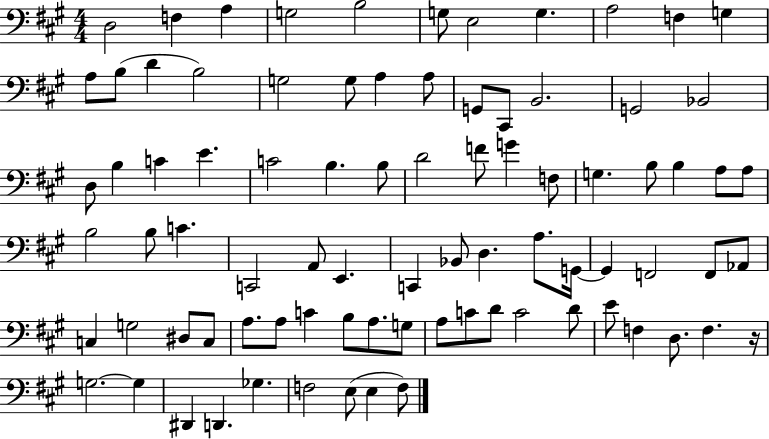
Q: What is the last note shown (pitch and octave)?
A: F3